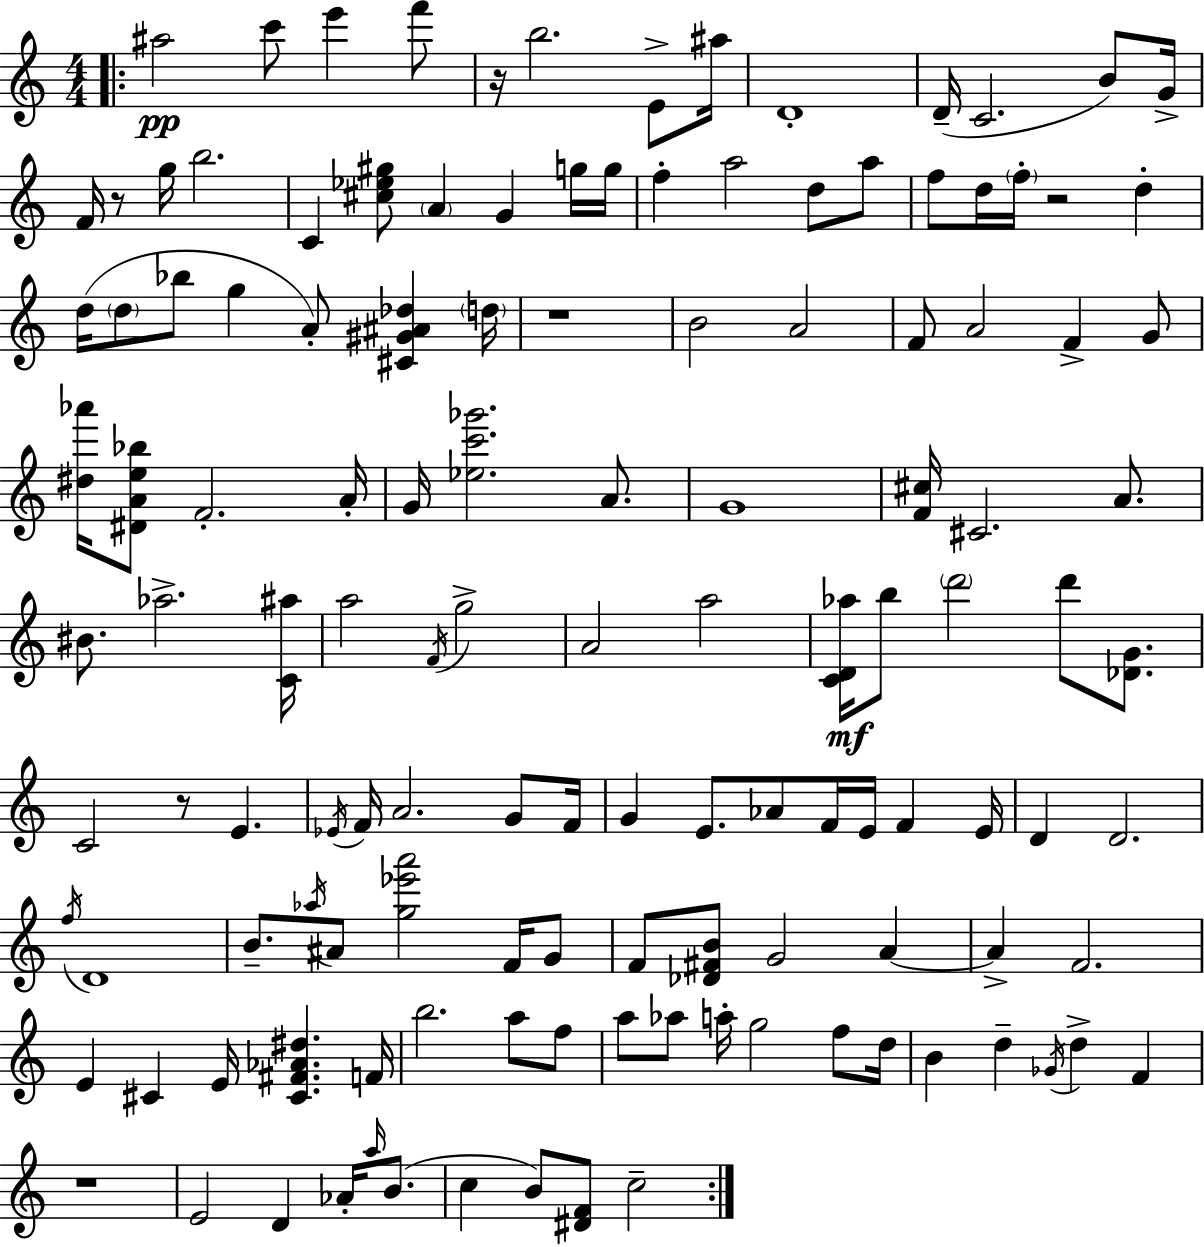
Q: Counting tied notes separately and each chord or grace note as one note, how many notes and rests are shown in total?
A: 130